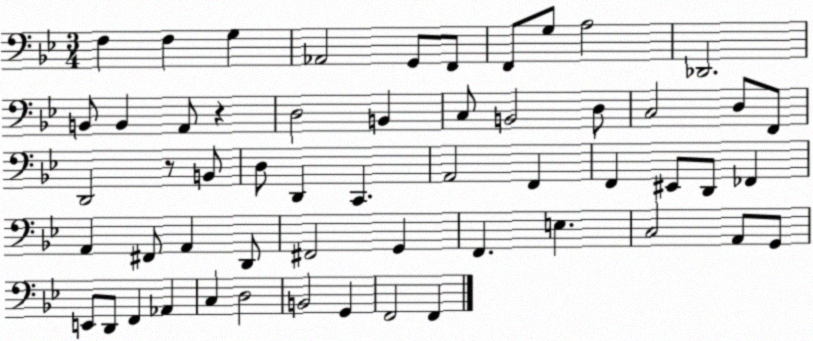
X:1
T:
M:3/4
L:1/8
K:Bb clef=bass
F,2 F,2 G,2 | _A,,4 G,, F,, | F,, G, A,4 | _D,,6 |
=B,, =B,,2 A,, z2 | D,4 =B,,2 | C, =B,,4 D, | C,4 D, F,, |
D,,4 z =B,, | D, D,,2 C,,3 | A,,4 F,,2 | F,,2 ^E,, D,, _F,,2 |
A,,2 ^F,, A,,2 D,, | ^F,,4 G,,2 | F,,3 =E,3 | C,4 A,, G,, |
=E,, D,, F,,2 _A,,2 | C,2 D,4 | =B,,4 G,,2 | F,,4 F,,2 |]